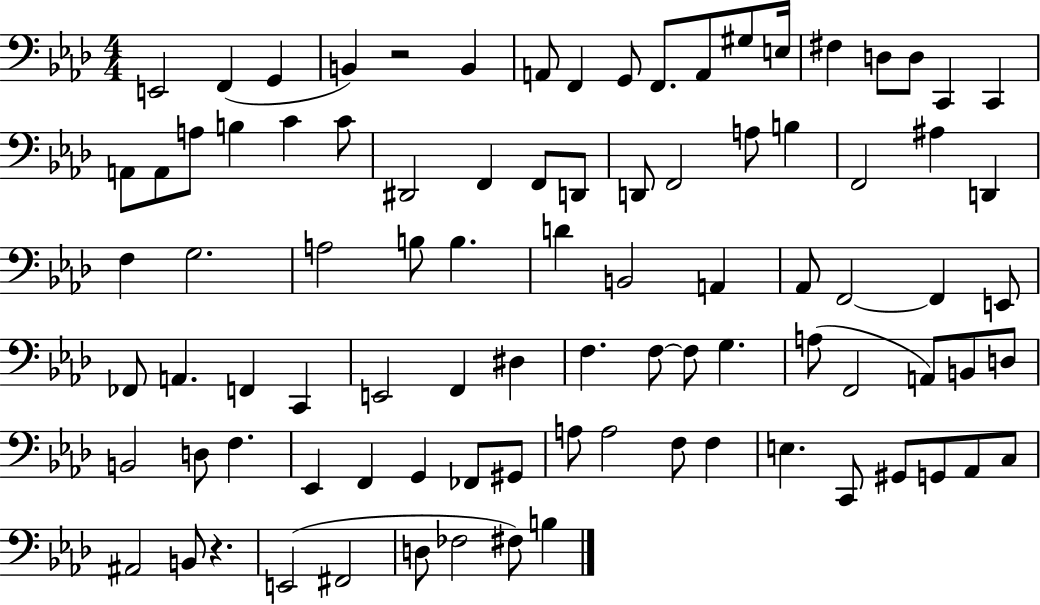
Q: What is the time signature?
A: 4/4